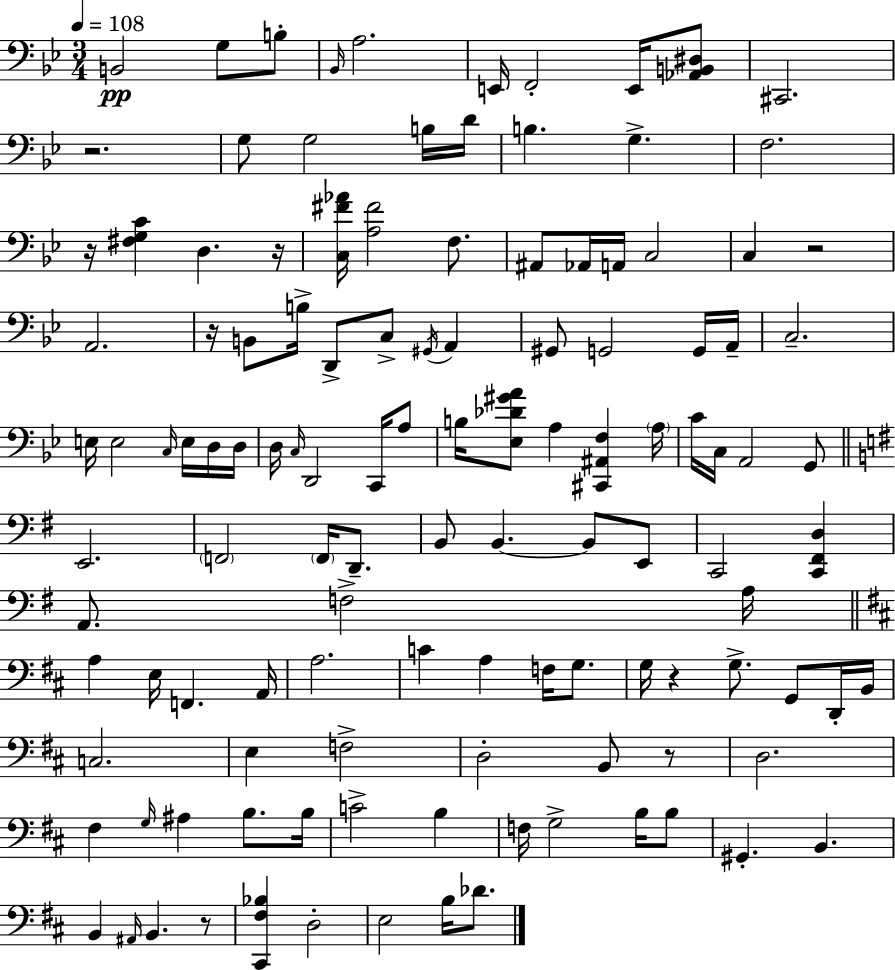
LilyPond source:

{
  \clef bass
  \numericTimeSignature
  \time 3/4
  \key bes \major
  \tempo 4 = 108
  b,2\pp g8 b8-. | \grace { bes,16 } a2. | e,16 f,2-. e,16 <aes, b, dis>8 | cis,2. | \break r2. | g8 g2 b16 d'16 | b4. g4.-> | f2. | \break r16 <fis g c'>4 d4. r16 | <c fis' aes'>16 <a fis'>2 f8. | ais,8 aes,16 a,16 c2 | c4 r2 | \break a,2. | r16 b,8 b16-> d,8-> c8-> \acciaccatura { gis,16 } a,4 | gis,8 g,2 g,16 a,16-- | c2.-- | \break e16 e2 \grace { c16 } e16 d16 d16 | d16 \grace { c16 } d,2 c,16 a8 | b16 <ees des' gis' a'>8 a4 <cis, ais, f>4 \parenthesize a16 | c'16 c16 a,2 g,8 | \break \bar "||" \break \key g \major e,2. | \parenthesize f,2 \parenthesize f,16 d,8.-- | b,8 b,4.~ b,8 e,8 | c,2 <c, fis, d>4 | \break a,8. f2-> a16 | \bar "||" \break \key b \minor a4 e16 f,4. a,16 | a2. | c'4 a4 f16 g8. | g16 r4 g8.-> g,8 d,16-. b,16 | \break c2. | e4 f2-> | d2-. b,8 r8 | d2. | \break fis4 \grace { g16 } ais4 b8. b16 | c'2-> b4 | f16 g2-> b16 b8 | gis,4.-. b,4. | \break b,4 \grace { ais,16 } b,4. r8 | <cis, fis bes>4 d2-. | e2 b16 des'8. | \bar "|."
}